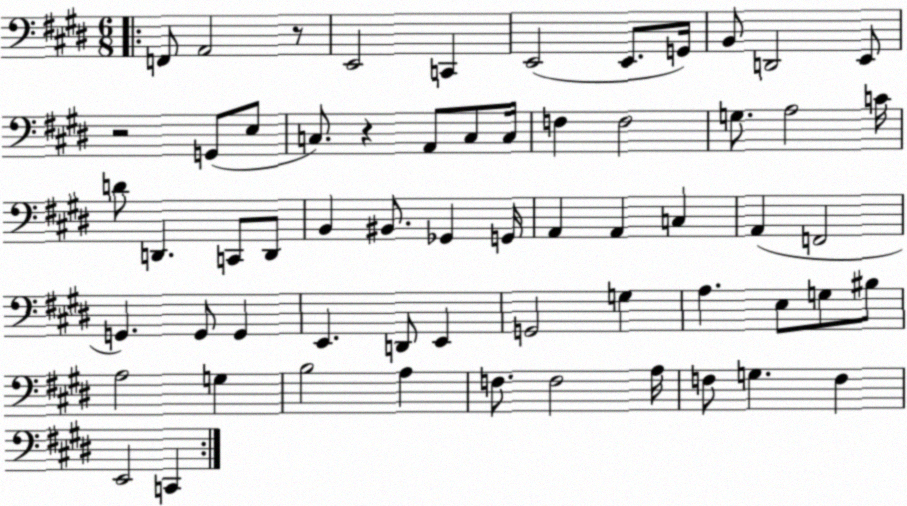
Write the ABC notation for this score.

X:1
T:
M:6/8
L:1/8
K:E clef=bass
|: =F,, A,,4 z | E,,4 =C,,2 | (E,,4 E,,3/2 =G,,/2) | B,, =D,,4 E,, |
z4 (=G,, E, | =C,3/2) z2 A,, =C, =C,/2 | =F,2 =F,4 | =G,3/2 A,4 =C/2 |
=D =D,,3 =C,, =D,, | B,,2 ^B,,3/2 _G,,2 =G,,/2 | A,,2 A,,2 =C,2 | (A,,2 =F,,4 |
=G,,3) =G,, =G,,2 | E,,3 =D,, E,,2 | =G,,4 =G,2 | A,3 E, =G, ^B, |
A,4 =G,2 | B,4 A,2 | =F,3/2 =F,4 A,/2 | =F, =G,3 =F,2 |
E,,4 =C,,2 :|